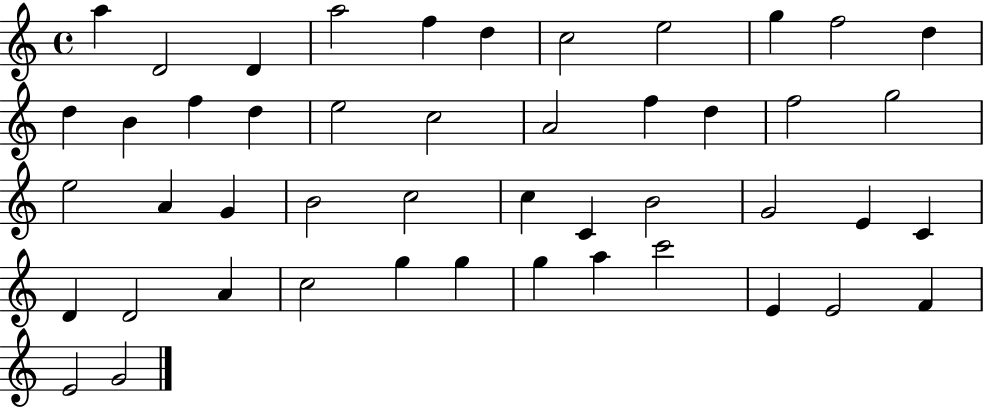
{
  \clef treble
  \time 4/4
  \defaultTimeSignature
  \key c \major
  a''4 d'2 d'4 | a''2 f''4 d''4 | c''2 e''2 | g''4 f''2 d''4 | \break d''4 b'4 f''4 d''4 | e''2 c''2 | a'2 f''4 d''4 | f''2 g''2 | \break e''2 a'4 g'4 | b'2 c''2 | c''4 c'4 b'2 | g'2 e'4 c'4 | \break d'4 d'2 a'4 | c''2 g''4 g''4 | g''4 a''4 c'''2 | e'4 e'2 f'4 | \break e'2 g'2 | \bar "|."
}